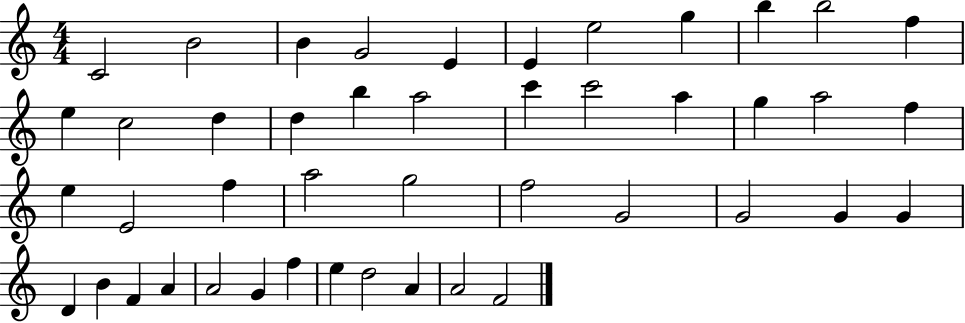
{
  \clef treble
  \numericTimeSignature
  \time 4/4
  \key c \major
  c'2 b'2 | b'4 g'2 e'4 | e'4 e''2 g''4 | b''4 b''2 f''4 | \break e''4 c''2 d''4 | d''4 b''4 a''2 | c'''4 c'''2 a''4 | g''4 a''2 f''4 | \break e''4 e'2 f''4 | a''2 g''2 | f''2 g'2 | g'2 g'4 g'4 | \break d'4 b'4 f'4 a'4 | a'2 g'4 f''4 | e''4 d''2 a'4 | a'2 f'2 | \break \bar "|."
}